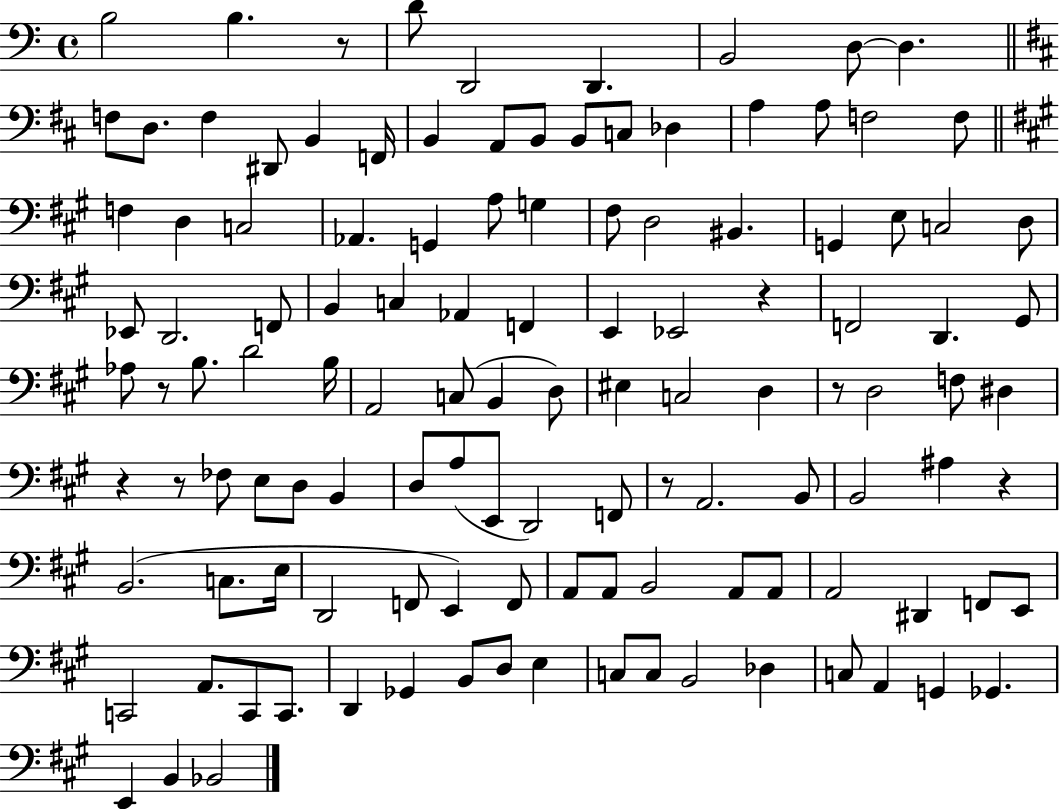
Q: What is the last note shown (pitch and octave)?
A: Bb2